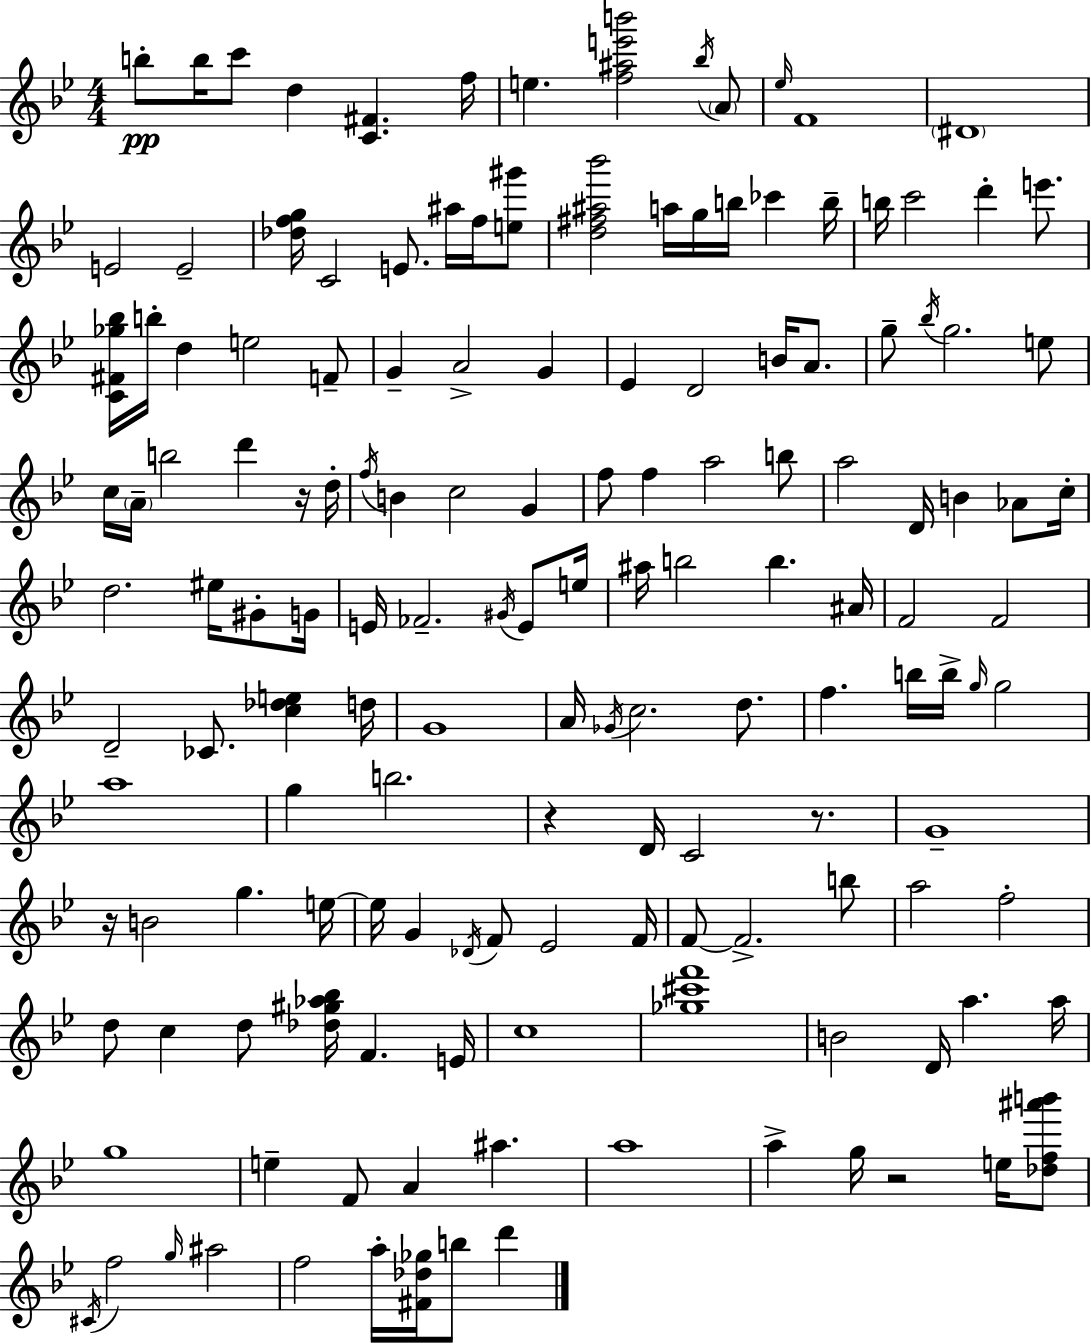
{
  \clef treble
  \numericTimeSignature
  \time 4/4
  \key g \minor
  b''8-.\pp b''16 c'''8 d''4 <c' fis'>4. f''16 | e''4. <f'' ais'' e''' b'''>2 \acciaccatura { bes''16 } \parenthesize a'8 | \grace { ees''16 } f'1 | \parenthesize dis'1 | \break e'2 e'2-- | <des'' f'' g''>16 c'2 e'8. ais''16 f''16 <e'' gis'''>8 | <d'' fis'' ais'' bes'''>2 a''16 g''16 b''16 ces'''4 b''16-- | b''16 c'''2 d'''4-. e'''8. | \break <c' fis' ges'' bes''>16 b''16-. d''4 e''2 f'8-- | g'4-- a'2-> g'4 | ees'4 d'2 b'16 a'8. | g''8-- \acciaccatura { bes''16 } g''2. e''8 | \break c''16 \parenthesize a'16-- b''2 d'''4 r16 d''16-. | \acciaccatura { f''16 } b'4 c''2 g'4 | f''8 f''4 a''2 b''8 | a''2 d'16 b'4 aes'8 c''16-. | \break d''2. eis''16 gis'8-. g'16 | e'16 fes'2.-- \acciaccatura { gis'16 } e'8 e''16 | ais''16 b''2 b''4. ais'16 | f'2 f'2 | \break d'2-- ces'8. <c'' des'' e''>4 d''16 | g'1 | a'16 \acciaccatura { ges'16 } c''2. d''8. | f''4. b''16 b''16-> \grace { g''16 } g''2 | \break a''1 | g''4 b''2. | r4 d'16 c'2 r8. | g'1-- | \break r16 b'2 g''4. e''16~ | e''16 g'4 \acciaccatura { des'16 } f'8 ees'2 f'16 | f'8~ f'2.-> b''8 | a''2 f''2-. | \break d''8 c''4 d''8 <des'' gis'' aes'' bes''>16 f'4. e'16 | c''1 | <ges'' cis''' f'''>1 | b'2 d'16 a''4. a''16 | \break g''1 | e''4-- f'8 a'4 ais''4. | a''1 | a''4-> g''16 r2 e''16 <des'' f'' ais''' b'''>8 | \break \acciaccatura { cis'16 } f''2 \grace { g''16 } ais''2 | f''2 a''16-. <fis' des'' ges''>16 b''8 d'''4 | \bar "|."
}